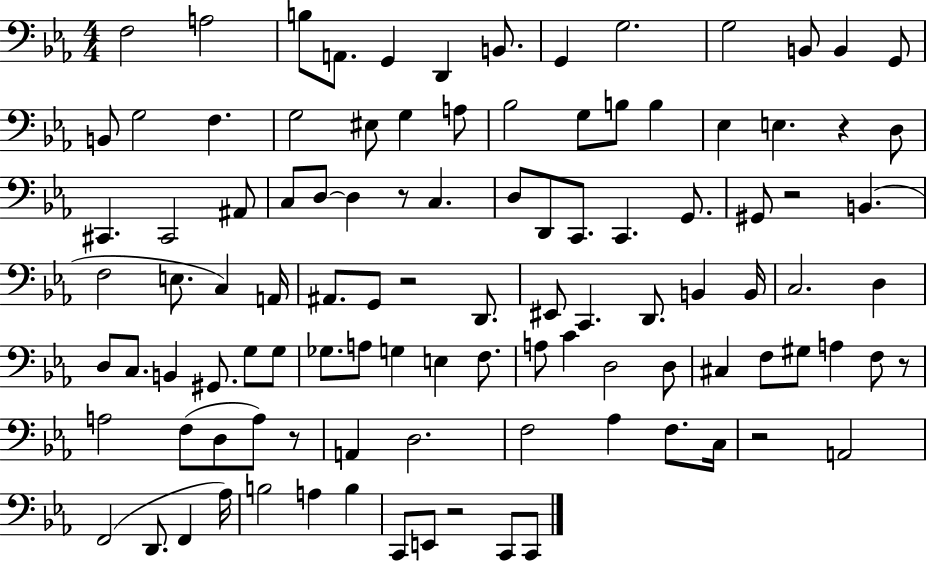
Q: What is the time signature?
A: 4/4